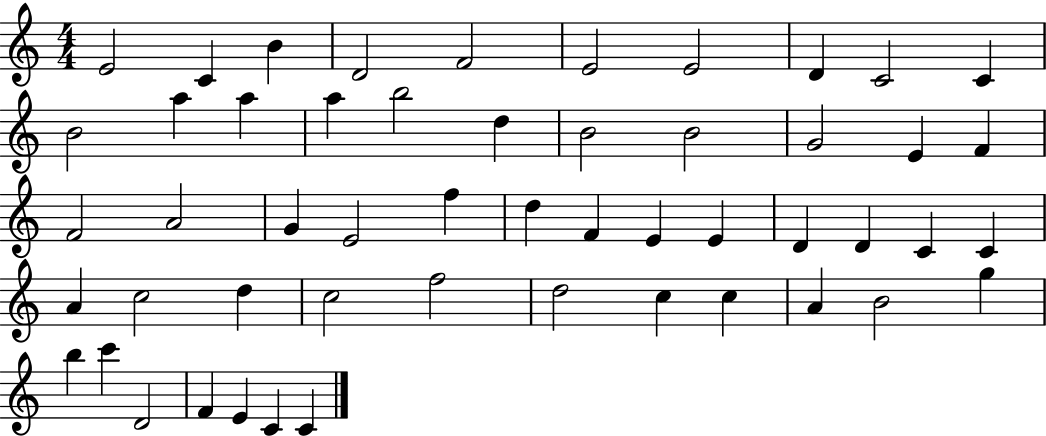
{
  \clef treble
  \numericTimeSignature
  \time 4/4
  \key c \major
  e'2 c'4 b'4 | d'2 f'2 | e'2 e'2 | d'4 c'2 c'4 | \break b'2 a''4 a''4 | a''4 b''2 d''4 | b'2 b'2 | g'2 e'4 f'4 | \break f'2 a'2 | g'4 e'2 f''4 | d''4 f'4 e'4 e'4 | d'4 d'4 c'4 c'4 | \break a'4 c''2 d''4 | c''2 f''2 | d''2 c''4 c''4 | a'4 b'2 g''4 | \break b''4 c'''4 d'2 | f'4 e'4 c'4 c'4 | \bar "|."
}